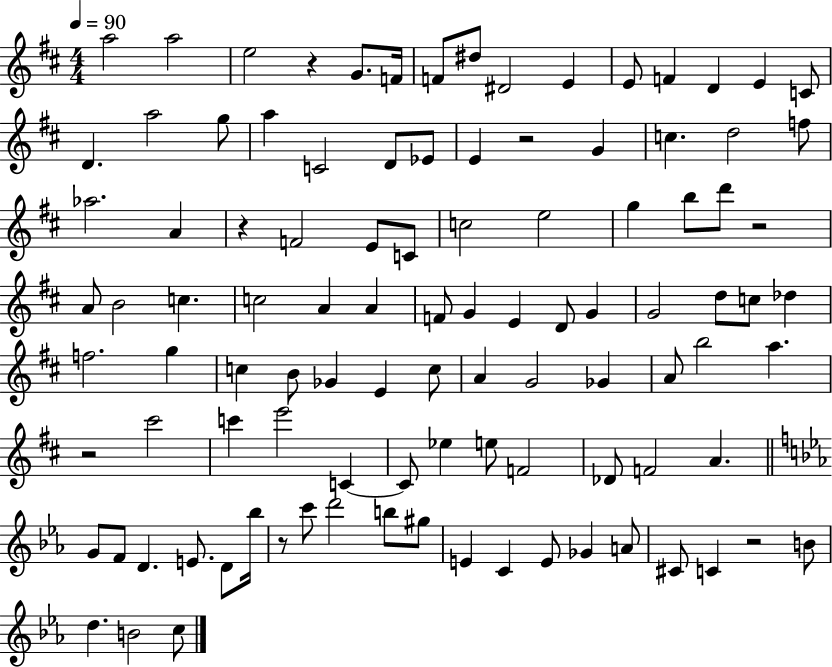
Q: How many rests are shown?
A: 7